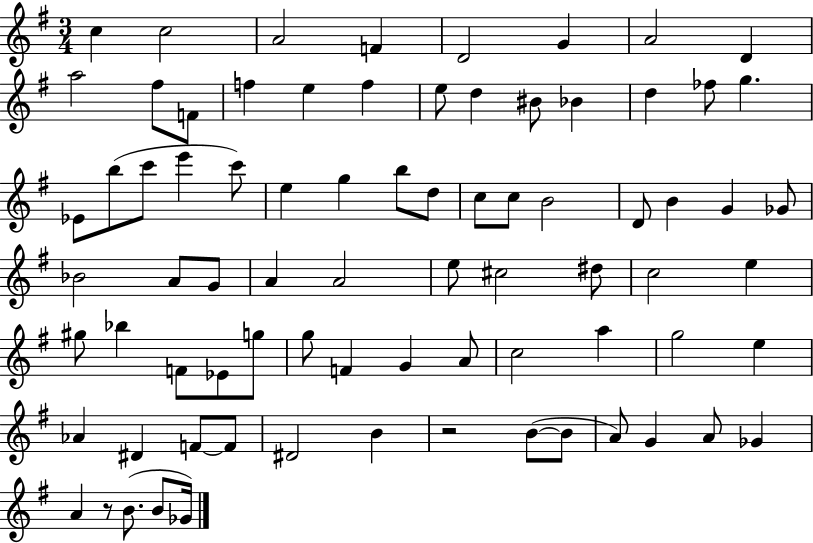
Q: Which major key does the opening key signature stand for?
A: G major